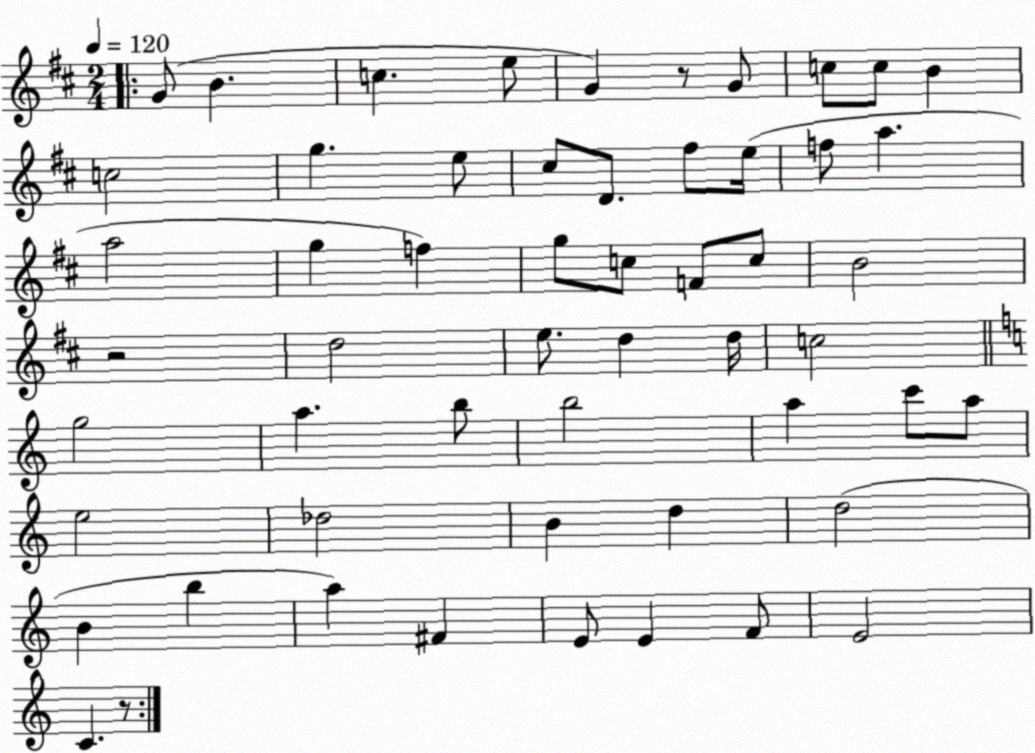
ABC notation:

X:1
T:
M:2/4
L:1/8
Q:1/4=120
K:D
|: (G B3 | =c3 e | G2) z G | =c =c B2 |
=c4 | g3 e | c D3/2 f (e/2 | =f a3 |
a4 | g2 =f2) | g =c =F =c | B4 |
z4 | d4 | e3/2 d2 d/2 | =c4 ||
K:C
g4 | a3 b | b4 | a2 c' a |
e4 | _d4 | B2 d2 | (d4 |
B2 b2 | a2) ^F2 | E E2 F | E4 |
C3 z :|